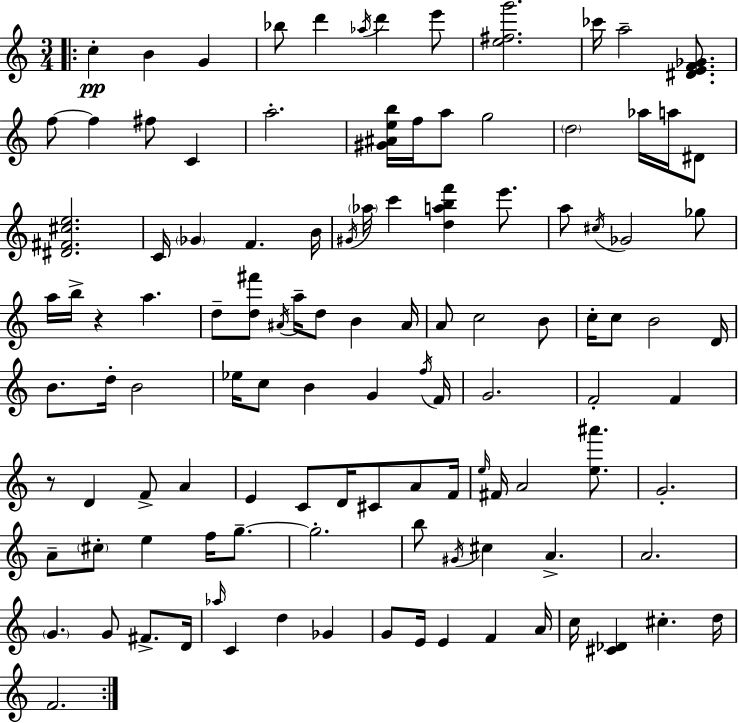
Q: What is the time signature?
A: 3/4